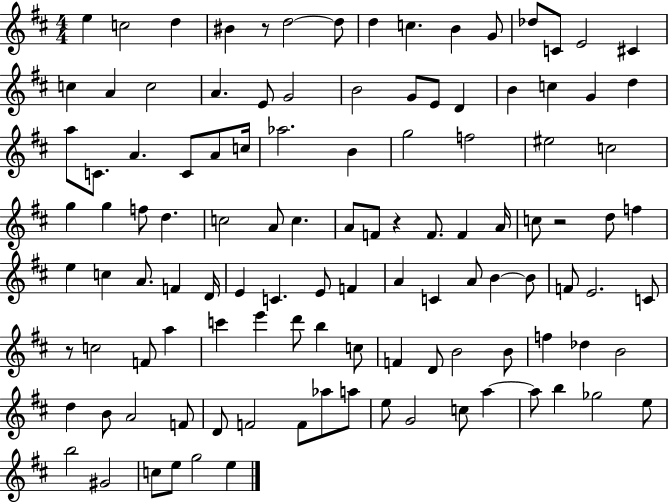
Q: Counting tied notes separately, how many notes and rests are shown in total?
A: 114